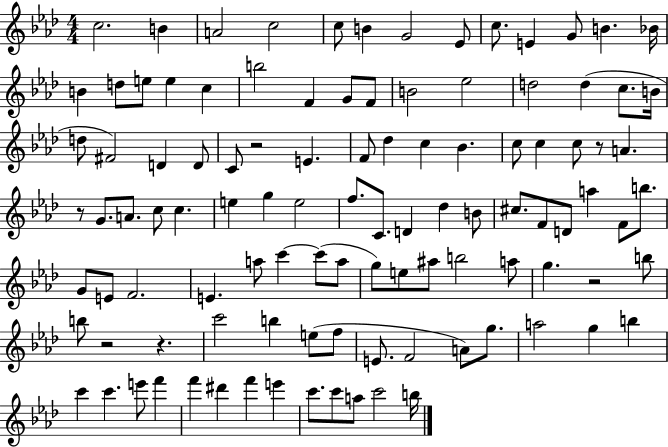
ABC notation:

X:1
T:
M:4/4
L:1/8
K:Ab
c6 =B2 | =A4 c4 | c =B2 G4 E | c3/2 =E2 G =B3 _B/2 |
=B2 =d =e =e2 c2 | =b4 F2 G F | =B4 e4 | =d4 (=d2 c3/2 =B/2 |
=d ^F4) =D2 =D | C z4 =E3 | F d2 c2 B3 | c c2 c z =A3 |
z G3/2 =A3/2 c c3 | =e2 g2 =e4 | f3/2 C3/2 =D2 _d2 =B | ^c3/2 F =D =a2 F =b3/2 |
G =E F6 | =E3 =a c'2- (c' =a | g) =e ^a =b4 =a | g3 z4 =b |
=b z4 z3 | c'4 =b2 (=e f | =E3/2 F4 =A) g3/2 | =a4 g2 =b2 |
c'2 c'3 =e' f'2 | f'2 ^d'2 f'2 =e'2 | c'3/2 c' =a c'4 =b/2 |]